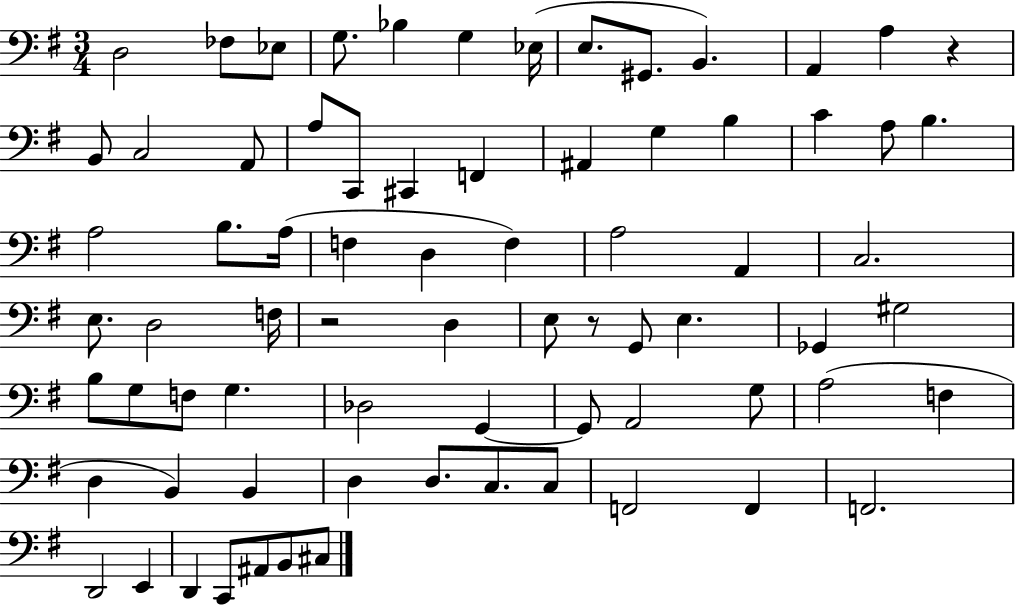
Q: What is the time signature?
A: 3/4